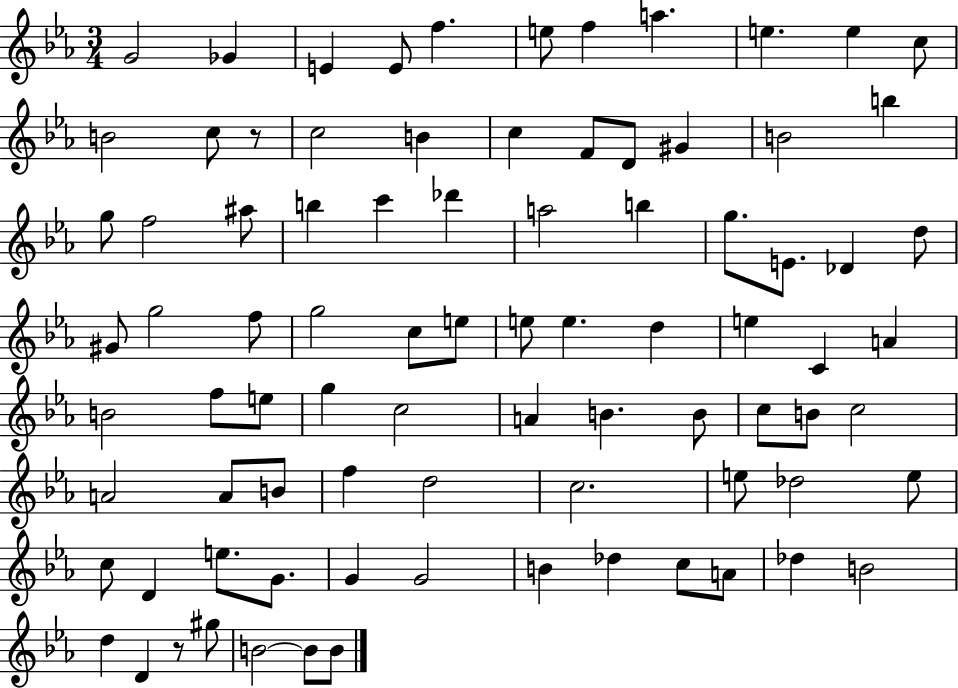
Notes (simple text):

G4/h Gb4/q E4/q E4/e F5/q. E5/e F5/q A5/q. E5/q. E5/q C5/e B4/h C5/e R/e C5/h B4/q C5/q F4/e D4/e G#4/q B4/h B5/q G5/e F5/h A#5/e B5/q C6/q Db6/q A5/h B5/q G5/e. E4/e. Db4/q D5/e G#4/e G5/h F5/e G5/h C5/e E5/e E5/e E5/q. D5/q E5/q C4/q A4/q B4/h F5/e E5/e G5/q C5/h A4/q B4/q. B4/e C5/e B4/e C5/h A4/h A4/e B4/e F5/q D5/h C5/h. E5/e Db5/h E5/e C5/e D4/q E5/e. G4/e. G4/q G4/h B4/q Db5/q C5/e A4/e Db5/q B4/h D5/q D4/q R/e G#5/e B4/h B4/e B4/e